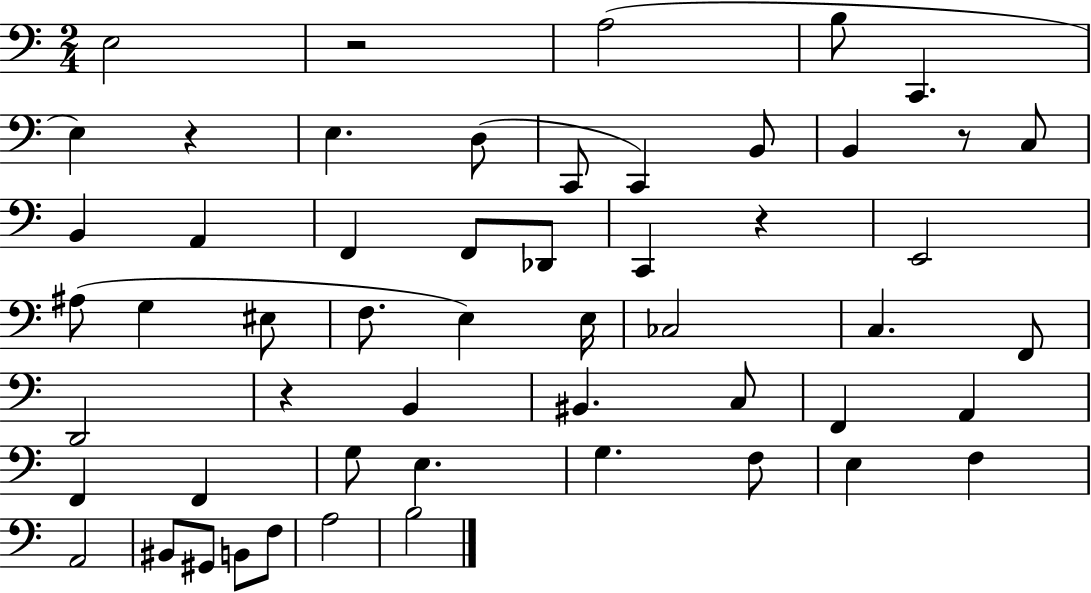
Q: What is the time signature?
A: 2/4